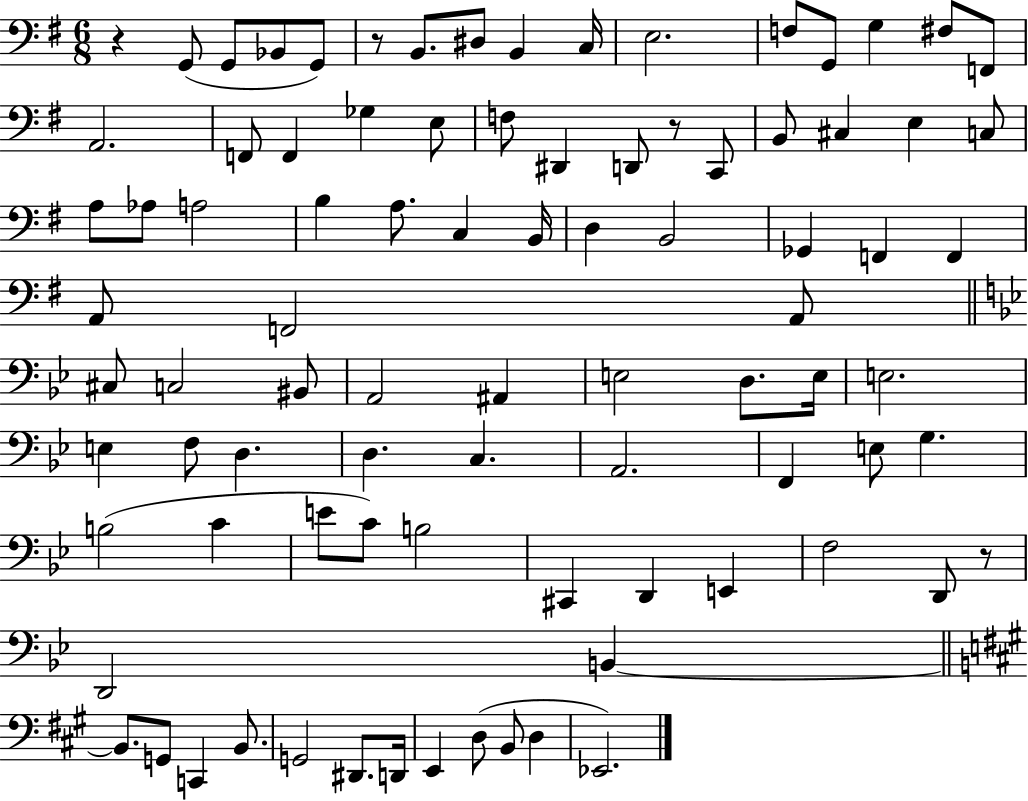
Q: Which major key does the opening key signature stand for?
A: G major